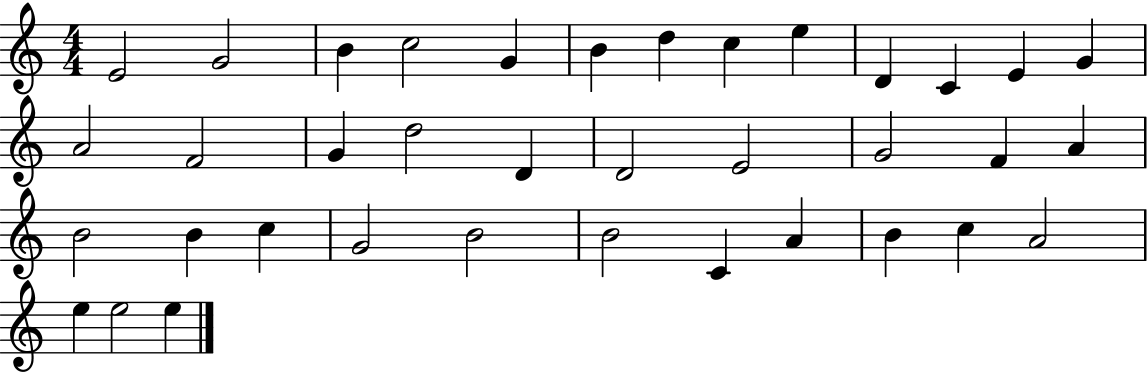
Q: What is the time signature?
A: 4/4